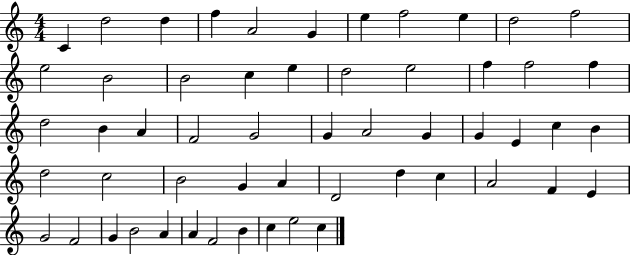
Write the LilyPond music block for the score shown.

{
  \clef treble
  \numericTimeSignature
  \time 4/4
  \key c \major
  c'4 d''2 d''4 | f''4 a'2 g'4 | e''4 f''2 e''4 | d''2 f''2 | \break e''2 b'2 | b'2 c''4 e''4 | d''2 e''2 | f''4 f''2 f''4 | \break d''2 b'4 a'4 | f'2 g'2 | g'4 a'2 g'4 | g'4 e'4 c''4 b'4 | \break d''2 c''2 | b'2 g'4 a'4 | d'2 d''4 c''4 | a'2 f'4 e'4 | \break g'2 f'2 | g'4 b'2 a'4 | a'4 f'2 b'4 | c''4 e''2 c''4 | \break \bar "|."
}